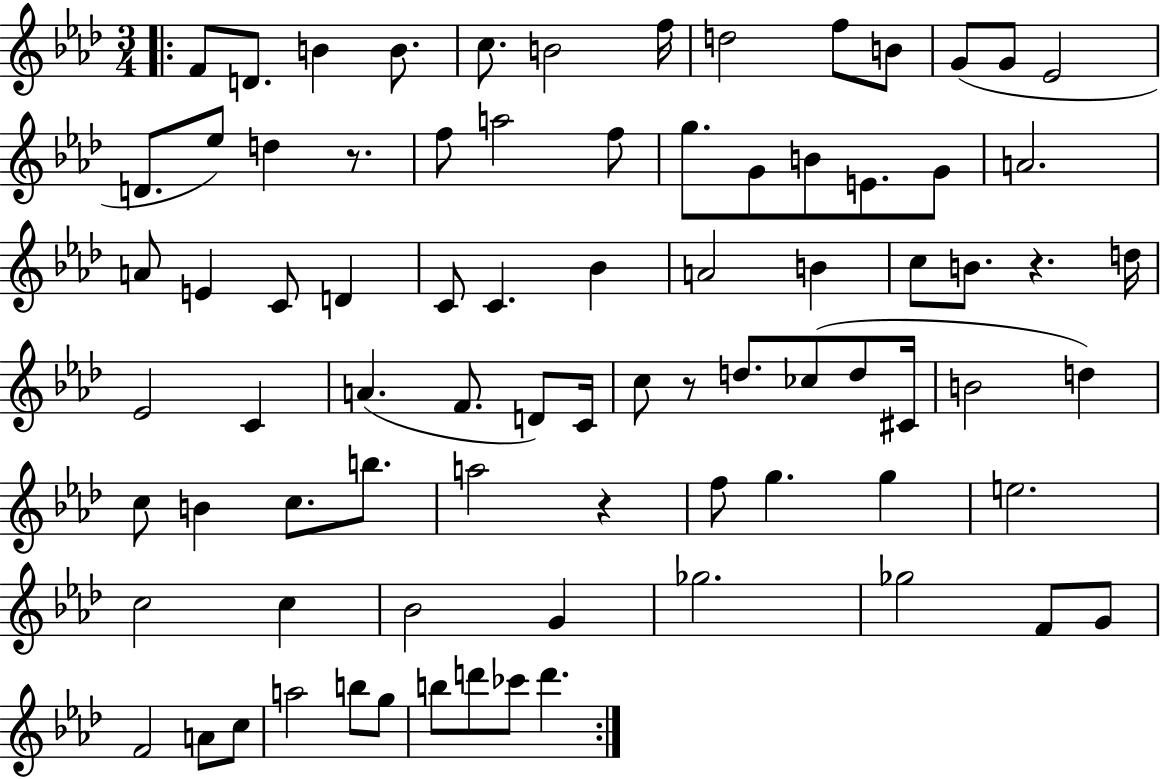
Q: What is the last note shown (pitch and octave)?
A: D6